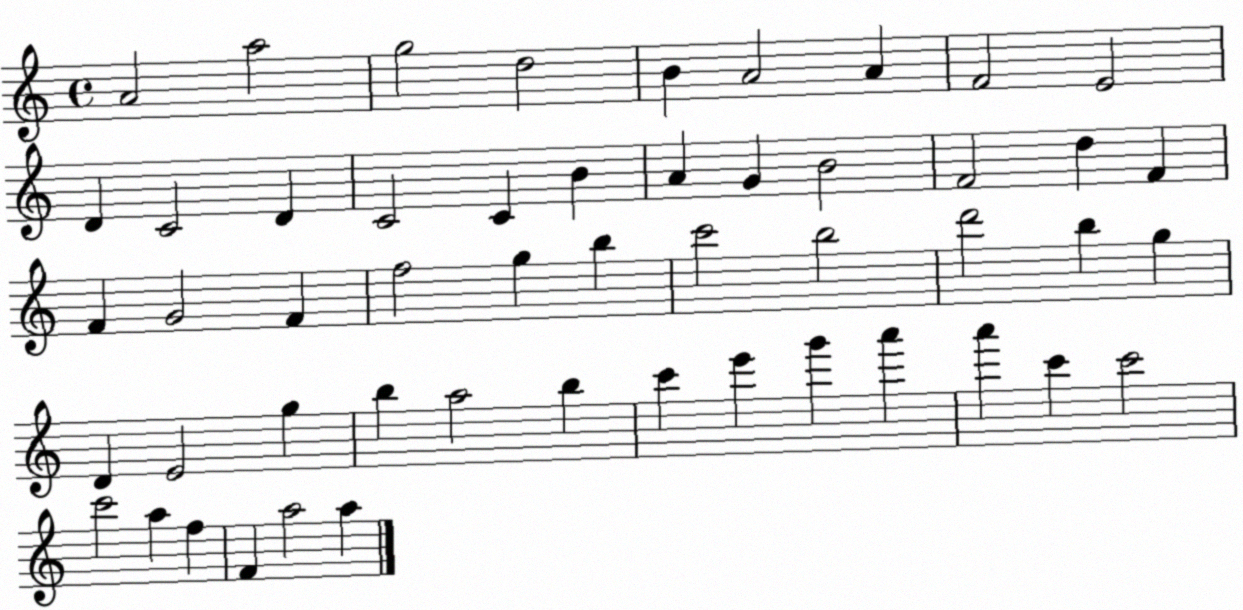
X:1
T:
M:C
L:1/8
K:C
A4 a4 | g4 d4 | B2 A4 A2 | F4 E4 |
D2 C4 D2 | C4 C2 B2 | A2 G2 B4 | F4 d2 F2 |
F2 G4 F2 | f4 g2 b2 | c'4 b4 | d'4 b2 g2 |
D2 E4 g2 | b2 a4 b2 | c'2 e'2 g'2 a'2 | a'2 c'2 c'4 |
c'4 a2 f2 | F2 a4 a2 |]